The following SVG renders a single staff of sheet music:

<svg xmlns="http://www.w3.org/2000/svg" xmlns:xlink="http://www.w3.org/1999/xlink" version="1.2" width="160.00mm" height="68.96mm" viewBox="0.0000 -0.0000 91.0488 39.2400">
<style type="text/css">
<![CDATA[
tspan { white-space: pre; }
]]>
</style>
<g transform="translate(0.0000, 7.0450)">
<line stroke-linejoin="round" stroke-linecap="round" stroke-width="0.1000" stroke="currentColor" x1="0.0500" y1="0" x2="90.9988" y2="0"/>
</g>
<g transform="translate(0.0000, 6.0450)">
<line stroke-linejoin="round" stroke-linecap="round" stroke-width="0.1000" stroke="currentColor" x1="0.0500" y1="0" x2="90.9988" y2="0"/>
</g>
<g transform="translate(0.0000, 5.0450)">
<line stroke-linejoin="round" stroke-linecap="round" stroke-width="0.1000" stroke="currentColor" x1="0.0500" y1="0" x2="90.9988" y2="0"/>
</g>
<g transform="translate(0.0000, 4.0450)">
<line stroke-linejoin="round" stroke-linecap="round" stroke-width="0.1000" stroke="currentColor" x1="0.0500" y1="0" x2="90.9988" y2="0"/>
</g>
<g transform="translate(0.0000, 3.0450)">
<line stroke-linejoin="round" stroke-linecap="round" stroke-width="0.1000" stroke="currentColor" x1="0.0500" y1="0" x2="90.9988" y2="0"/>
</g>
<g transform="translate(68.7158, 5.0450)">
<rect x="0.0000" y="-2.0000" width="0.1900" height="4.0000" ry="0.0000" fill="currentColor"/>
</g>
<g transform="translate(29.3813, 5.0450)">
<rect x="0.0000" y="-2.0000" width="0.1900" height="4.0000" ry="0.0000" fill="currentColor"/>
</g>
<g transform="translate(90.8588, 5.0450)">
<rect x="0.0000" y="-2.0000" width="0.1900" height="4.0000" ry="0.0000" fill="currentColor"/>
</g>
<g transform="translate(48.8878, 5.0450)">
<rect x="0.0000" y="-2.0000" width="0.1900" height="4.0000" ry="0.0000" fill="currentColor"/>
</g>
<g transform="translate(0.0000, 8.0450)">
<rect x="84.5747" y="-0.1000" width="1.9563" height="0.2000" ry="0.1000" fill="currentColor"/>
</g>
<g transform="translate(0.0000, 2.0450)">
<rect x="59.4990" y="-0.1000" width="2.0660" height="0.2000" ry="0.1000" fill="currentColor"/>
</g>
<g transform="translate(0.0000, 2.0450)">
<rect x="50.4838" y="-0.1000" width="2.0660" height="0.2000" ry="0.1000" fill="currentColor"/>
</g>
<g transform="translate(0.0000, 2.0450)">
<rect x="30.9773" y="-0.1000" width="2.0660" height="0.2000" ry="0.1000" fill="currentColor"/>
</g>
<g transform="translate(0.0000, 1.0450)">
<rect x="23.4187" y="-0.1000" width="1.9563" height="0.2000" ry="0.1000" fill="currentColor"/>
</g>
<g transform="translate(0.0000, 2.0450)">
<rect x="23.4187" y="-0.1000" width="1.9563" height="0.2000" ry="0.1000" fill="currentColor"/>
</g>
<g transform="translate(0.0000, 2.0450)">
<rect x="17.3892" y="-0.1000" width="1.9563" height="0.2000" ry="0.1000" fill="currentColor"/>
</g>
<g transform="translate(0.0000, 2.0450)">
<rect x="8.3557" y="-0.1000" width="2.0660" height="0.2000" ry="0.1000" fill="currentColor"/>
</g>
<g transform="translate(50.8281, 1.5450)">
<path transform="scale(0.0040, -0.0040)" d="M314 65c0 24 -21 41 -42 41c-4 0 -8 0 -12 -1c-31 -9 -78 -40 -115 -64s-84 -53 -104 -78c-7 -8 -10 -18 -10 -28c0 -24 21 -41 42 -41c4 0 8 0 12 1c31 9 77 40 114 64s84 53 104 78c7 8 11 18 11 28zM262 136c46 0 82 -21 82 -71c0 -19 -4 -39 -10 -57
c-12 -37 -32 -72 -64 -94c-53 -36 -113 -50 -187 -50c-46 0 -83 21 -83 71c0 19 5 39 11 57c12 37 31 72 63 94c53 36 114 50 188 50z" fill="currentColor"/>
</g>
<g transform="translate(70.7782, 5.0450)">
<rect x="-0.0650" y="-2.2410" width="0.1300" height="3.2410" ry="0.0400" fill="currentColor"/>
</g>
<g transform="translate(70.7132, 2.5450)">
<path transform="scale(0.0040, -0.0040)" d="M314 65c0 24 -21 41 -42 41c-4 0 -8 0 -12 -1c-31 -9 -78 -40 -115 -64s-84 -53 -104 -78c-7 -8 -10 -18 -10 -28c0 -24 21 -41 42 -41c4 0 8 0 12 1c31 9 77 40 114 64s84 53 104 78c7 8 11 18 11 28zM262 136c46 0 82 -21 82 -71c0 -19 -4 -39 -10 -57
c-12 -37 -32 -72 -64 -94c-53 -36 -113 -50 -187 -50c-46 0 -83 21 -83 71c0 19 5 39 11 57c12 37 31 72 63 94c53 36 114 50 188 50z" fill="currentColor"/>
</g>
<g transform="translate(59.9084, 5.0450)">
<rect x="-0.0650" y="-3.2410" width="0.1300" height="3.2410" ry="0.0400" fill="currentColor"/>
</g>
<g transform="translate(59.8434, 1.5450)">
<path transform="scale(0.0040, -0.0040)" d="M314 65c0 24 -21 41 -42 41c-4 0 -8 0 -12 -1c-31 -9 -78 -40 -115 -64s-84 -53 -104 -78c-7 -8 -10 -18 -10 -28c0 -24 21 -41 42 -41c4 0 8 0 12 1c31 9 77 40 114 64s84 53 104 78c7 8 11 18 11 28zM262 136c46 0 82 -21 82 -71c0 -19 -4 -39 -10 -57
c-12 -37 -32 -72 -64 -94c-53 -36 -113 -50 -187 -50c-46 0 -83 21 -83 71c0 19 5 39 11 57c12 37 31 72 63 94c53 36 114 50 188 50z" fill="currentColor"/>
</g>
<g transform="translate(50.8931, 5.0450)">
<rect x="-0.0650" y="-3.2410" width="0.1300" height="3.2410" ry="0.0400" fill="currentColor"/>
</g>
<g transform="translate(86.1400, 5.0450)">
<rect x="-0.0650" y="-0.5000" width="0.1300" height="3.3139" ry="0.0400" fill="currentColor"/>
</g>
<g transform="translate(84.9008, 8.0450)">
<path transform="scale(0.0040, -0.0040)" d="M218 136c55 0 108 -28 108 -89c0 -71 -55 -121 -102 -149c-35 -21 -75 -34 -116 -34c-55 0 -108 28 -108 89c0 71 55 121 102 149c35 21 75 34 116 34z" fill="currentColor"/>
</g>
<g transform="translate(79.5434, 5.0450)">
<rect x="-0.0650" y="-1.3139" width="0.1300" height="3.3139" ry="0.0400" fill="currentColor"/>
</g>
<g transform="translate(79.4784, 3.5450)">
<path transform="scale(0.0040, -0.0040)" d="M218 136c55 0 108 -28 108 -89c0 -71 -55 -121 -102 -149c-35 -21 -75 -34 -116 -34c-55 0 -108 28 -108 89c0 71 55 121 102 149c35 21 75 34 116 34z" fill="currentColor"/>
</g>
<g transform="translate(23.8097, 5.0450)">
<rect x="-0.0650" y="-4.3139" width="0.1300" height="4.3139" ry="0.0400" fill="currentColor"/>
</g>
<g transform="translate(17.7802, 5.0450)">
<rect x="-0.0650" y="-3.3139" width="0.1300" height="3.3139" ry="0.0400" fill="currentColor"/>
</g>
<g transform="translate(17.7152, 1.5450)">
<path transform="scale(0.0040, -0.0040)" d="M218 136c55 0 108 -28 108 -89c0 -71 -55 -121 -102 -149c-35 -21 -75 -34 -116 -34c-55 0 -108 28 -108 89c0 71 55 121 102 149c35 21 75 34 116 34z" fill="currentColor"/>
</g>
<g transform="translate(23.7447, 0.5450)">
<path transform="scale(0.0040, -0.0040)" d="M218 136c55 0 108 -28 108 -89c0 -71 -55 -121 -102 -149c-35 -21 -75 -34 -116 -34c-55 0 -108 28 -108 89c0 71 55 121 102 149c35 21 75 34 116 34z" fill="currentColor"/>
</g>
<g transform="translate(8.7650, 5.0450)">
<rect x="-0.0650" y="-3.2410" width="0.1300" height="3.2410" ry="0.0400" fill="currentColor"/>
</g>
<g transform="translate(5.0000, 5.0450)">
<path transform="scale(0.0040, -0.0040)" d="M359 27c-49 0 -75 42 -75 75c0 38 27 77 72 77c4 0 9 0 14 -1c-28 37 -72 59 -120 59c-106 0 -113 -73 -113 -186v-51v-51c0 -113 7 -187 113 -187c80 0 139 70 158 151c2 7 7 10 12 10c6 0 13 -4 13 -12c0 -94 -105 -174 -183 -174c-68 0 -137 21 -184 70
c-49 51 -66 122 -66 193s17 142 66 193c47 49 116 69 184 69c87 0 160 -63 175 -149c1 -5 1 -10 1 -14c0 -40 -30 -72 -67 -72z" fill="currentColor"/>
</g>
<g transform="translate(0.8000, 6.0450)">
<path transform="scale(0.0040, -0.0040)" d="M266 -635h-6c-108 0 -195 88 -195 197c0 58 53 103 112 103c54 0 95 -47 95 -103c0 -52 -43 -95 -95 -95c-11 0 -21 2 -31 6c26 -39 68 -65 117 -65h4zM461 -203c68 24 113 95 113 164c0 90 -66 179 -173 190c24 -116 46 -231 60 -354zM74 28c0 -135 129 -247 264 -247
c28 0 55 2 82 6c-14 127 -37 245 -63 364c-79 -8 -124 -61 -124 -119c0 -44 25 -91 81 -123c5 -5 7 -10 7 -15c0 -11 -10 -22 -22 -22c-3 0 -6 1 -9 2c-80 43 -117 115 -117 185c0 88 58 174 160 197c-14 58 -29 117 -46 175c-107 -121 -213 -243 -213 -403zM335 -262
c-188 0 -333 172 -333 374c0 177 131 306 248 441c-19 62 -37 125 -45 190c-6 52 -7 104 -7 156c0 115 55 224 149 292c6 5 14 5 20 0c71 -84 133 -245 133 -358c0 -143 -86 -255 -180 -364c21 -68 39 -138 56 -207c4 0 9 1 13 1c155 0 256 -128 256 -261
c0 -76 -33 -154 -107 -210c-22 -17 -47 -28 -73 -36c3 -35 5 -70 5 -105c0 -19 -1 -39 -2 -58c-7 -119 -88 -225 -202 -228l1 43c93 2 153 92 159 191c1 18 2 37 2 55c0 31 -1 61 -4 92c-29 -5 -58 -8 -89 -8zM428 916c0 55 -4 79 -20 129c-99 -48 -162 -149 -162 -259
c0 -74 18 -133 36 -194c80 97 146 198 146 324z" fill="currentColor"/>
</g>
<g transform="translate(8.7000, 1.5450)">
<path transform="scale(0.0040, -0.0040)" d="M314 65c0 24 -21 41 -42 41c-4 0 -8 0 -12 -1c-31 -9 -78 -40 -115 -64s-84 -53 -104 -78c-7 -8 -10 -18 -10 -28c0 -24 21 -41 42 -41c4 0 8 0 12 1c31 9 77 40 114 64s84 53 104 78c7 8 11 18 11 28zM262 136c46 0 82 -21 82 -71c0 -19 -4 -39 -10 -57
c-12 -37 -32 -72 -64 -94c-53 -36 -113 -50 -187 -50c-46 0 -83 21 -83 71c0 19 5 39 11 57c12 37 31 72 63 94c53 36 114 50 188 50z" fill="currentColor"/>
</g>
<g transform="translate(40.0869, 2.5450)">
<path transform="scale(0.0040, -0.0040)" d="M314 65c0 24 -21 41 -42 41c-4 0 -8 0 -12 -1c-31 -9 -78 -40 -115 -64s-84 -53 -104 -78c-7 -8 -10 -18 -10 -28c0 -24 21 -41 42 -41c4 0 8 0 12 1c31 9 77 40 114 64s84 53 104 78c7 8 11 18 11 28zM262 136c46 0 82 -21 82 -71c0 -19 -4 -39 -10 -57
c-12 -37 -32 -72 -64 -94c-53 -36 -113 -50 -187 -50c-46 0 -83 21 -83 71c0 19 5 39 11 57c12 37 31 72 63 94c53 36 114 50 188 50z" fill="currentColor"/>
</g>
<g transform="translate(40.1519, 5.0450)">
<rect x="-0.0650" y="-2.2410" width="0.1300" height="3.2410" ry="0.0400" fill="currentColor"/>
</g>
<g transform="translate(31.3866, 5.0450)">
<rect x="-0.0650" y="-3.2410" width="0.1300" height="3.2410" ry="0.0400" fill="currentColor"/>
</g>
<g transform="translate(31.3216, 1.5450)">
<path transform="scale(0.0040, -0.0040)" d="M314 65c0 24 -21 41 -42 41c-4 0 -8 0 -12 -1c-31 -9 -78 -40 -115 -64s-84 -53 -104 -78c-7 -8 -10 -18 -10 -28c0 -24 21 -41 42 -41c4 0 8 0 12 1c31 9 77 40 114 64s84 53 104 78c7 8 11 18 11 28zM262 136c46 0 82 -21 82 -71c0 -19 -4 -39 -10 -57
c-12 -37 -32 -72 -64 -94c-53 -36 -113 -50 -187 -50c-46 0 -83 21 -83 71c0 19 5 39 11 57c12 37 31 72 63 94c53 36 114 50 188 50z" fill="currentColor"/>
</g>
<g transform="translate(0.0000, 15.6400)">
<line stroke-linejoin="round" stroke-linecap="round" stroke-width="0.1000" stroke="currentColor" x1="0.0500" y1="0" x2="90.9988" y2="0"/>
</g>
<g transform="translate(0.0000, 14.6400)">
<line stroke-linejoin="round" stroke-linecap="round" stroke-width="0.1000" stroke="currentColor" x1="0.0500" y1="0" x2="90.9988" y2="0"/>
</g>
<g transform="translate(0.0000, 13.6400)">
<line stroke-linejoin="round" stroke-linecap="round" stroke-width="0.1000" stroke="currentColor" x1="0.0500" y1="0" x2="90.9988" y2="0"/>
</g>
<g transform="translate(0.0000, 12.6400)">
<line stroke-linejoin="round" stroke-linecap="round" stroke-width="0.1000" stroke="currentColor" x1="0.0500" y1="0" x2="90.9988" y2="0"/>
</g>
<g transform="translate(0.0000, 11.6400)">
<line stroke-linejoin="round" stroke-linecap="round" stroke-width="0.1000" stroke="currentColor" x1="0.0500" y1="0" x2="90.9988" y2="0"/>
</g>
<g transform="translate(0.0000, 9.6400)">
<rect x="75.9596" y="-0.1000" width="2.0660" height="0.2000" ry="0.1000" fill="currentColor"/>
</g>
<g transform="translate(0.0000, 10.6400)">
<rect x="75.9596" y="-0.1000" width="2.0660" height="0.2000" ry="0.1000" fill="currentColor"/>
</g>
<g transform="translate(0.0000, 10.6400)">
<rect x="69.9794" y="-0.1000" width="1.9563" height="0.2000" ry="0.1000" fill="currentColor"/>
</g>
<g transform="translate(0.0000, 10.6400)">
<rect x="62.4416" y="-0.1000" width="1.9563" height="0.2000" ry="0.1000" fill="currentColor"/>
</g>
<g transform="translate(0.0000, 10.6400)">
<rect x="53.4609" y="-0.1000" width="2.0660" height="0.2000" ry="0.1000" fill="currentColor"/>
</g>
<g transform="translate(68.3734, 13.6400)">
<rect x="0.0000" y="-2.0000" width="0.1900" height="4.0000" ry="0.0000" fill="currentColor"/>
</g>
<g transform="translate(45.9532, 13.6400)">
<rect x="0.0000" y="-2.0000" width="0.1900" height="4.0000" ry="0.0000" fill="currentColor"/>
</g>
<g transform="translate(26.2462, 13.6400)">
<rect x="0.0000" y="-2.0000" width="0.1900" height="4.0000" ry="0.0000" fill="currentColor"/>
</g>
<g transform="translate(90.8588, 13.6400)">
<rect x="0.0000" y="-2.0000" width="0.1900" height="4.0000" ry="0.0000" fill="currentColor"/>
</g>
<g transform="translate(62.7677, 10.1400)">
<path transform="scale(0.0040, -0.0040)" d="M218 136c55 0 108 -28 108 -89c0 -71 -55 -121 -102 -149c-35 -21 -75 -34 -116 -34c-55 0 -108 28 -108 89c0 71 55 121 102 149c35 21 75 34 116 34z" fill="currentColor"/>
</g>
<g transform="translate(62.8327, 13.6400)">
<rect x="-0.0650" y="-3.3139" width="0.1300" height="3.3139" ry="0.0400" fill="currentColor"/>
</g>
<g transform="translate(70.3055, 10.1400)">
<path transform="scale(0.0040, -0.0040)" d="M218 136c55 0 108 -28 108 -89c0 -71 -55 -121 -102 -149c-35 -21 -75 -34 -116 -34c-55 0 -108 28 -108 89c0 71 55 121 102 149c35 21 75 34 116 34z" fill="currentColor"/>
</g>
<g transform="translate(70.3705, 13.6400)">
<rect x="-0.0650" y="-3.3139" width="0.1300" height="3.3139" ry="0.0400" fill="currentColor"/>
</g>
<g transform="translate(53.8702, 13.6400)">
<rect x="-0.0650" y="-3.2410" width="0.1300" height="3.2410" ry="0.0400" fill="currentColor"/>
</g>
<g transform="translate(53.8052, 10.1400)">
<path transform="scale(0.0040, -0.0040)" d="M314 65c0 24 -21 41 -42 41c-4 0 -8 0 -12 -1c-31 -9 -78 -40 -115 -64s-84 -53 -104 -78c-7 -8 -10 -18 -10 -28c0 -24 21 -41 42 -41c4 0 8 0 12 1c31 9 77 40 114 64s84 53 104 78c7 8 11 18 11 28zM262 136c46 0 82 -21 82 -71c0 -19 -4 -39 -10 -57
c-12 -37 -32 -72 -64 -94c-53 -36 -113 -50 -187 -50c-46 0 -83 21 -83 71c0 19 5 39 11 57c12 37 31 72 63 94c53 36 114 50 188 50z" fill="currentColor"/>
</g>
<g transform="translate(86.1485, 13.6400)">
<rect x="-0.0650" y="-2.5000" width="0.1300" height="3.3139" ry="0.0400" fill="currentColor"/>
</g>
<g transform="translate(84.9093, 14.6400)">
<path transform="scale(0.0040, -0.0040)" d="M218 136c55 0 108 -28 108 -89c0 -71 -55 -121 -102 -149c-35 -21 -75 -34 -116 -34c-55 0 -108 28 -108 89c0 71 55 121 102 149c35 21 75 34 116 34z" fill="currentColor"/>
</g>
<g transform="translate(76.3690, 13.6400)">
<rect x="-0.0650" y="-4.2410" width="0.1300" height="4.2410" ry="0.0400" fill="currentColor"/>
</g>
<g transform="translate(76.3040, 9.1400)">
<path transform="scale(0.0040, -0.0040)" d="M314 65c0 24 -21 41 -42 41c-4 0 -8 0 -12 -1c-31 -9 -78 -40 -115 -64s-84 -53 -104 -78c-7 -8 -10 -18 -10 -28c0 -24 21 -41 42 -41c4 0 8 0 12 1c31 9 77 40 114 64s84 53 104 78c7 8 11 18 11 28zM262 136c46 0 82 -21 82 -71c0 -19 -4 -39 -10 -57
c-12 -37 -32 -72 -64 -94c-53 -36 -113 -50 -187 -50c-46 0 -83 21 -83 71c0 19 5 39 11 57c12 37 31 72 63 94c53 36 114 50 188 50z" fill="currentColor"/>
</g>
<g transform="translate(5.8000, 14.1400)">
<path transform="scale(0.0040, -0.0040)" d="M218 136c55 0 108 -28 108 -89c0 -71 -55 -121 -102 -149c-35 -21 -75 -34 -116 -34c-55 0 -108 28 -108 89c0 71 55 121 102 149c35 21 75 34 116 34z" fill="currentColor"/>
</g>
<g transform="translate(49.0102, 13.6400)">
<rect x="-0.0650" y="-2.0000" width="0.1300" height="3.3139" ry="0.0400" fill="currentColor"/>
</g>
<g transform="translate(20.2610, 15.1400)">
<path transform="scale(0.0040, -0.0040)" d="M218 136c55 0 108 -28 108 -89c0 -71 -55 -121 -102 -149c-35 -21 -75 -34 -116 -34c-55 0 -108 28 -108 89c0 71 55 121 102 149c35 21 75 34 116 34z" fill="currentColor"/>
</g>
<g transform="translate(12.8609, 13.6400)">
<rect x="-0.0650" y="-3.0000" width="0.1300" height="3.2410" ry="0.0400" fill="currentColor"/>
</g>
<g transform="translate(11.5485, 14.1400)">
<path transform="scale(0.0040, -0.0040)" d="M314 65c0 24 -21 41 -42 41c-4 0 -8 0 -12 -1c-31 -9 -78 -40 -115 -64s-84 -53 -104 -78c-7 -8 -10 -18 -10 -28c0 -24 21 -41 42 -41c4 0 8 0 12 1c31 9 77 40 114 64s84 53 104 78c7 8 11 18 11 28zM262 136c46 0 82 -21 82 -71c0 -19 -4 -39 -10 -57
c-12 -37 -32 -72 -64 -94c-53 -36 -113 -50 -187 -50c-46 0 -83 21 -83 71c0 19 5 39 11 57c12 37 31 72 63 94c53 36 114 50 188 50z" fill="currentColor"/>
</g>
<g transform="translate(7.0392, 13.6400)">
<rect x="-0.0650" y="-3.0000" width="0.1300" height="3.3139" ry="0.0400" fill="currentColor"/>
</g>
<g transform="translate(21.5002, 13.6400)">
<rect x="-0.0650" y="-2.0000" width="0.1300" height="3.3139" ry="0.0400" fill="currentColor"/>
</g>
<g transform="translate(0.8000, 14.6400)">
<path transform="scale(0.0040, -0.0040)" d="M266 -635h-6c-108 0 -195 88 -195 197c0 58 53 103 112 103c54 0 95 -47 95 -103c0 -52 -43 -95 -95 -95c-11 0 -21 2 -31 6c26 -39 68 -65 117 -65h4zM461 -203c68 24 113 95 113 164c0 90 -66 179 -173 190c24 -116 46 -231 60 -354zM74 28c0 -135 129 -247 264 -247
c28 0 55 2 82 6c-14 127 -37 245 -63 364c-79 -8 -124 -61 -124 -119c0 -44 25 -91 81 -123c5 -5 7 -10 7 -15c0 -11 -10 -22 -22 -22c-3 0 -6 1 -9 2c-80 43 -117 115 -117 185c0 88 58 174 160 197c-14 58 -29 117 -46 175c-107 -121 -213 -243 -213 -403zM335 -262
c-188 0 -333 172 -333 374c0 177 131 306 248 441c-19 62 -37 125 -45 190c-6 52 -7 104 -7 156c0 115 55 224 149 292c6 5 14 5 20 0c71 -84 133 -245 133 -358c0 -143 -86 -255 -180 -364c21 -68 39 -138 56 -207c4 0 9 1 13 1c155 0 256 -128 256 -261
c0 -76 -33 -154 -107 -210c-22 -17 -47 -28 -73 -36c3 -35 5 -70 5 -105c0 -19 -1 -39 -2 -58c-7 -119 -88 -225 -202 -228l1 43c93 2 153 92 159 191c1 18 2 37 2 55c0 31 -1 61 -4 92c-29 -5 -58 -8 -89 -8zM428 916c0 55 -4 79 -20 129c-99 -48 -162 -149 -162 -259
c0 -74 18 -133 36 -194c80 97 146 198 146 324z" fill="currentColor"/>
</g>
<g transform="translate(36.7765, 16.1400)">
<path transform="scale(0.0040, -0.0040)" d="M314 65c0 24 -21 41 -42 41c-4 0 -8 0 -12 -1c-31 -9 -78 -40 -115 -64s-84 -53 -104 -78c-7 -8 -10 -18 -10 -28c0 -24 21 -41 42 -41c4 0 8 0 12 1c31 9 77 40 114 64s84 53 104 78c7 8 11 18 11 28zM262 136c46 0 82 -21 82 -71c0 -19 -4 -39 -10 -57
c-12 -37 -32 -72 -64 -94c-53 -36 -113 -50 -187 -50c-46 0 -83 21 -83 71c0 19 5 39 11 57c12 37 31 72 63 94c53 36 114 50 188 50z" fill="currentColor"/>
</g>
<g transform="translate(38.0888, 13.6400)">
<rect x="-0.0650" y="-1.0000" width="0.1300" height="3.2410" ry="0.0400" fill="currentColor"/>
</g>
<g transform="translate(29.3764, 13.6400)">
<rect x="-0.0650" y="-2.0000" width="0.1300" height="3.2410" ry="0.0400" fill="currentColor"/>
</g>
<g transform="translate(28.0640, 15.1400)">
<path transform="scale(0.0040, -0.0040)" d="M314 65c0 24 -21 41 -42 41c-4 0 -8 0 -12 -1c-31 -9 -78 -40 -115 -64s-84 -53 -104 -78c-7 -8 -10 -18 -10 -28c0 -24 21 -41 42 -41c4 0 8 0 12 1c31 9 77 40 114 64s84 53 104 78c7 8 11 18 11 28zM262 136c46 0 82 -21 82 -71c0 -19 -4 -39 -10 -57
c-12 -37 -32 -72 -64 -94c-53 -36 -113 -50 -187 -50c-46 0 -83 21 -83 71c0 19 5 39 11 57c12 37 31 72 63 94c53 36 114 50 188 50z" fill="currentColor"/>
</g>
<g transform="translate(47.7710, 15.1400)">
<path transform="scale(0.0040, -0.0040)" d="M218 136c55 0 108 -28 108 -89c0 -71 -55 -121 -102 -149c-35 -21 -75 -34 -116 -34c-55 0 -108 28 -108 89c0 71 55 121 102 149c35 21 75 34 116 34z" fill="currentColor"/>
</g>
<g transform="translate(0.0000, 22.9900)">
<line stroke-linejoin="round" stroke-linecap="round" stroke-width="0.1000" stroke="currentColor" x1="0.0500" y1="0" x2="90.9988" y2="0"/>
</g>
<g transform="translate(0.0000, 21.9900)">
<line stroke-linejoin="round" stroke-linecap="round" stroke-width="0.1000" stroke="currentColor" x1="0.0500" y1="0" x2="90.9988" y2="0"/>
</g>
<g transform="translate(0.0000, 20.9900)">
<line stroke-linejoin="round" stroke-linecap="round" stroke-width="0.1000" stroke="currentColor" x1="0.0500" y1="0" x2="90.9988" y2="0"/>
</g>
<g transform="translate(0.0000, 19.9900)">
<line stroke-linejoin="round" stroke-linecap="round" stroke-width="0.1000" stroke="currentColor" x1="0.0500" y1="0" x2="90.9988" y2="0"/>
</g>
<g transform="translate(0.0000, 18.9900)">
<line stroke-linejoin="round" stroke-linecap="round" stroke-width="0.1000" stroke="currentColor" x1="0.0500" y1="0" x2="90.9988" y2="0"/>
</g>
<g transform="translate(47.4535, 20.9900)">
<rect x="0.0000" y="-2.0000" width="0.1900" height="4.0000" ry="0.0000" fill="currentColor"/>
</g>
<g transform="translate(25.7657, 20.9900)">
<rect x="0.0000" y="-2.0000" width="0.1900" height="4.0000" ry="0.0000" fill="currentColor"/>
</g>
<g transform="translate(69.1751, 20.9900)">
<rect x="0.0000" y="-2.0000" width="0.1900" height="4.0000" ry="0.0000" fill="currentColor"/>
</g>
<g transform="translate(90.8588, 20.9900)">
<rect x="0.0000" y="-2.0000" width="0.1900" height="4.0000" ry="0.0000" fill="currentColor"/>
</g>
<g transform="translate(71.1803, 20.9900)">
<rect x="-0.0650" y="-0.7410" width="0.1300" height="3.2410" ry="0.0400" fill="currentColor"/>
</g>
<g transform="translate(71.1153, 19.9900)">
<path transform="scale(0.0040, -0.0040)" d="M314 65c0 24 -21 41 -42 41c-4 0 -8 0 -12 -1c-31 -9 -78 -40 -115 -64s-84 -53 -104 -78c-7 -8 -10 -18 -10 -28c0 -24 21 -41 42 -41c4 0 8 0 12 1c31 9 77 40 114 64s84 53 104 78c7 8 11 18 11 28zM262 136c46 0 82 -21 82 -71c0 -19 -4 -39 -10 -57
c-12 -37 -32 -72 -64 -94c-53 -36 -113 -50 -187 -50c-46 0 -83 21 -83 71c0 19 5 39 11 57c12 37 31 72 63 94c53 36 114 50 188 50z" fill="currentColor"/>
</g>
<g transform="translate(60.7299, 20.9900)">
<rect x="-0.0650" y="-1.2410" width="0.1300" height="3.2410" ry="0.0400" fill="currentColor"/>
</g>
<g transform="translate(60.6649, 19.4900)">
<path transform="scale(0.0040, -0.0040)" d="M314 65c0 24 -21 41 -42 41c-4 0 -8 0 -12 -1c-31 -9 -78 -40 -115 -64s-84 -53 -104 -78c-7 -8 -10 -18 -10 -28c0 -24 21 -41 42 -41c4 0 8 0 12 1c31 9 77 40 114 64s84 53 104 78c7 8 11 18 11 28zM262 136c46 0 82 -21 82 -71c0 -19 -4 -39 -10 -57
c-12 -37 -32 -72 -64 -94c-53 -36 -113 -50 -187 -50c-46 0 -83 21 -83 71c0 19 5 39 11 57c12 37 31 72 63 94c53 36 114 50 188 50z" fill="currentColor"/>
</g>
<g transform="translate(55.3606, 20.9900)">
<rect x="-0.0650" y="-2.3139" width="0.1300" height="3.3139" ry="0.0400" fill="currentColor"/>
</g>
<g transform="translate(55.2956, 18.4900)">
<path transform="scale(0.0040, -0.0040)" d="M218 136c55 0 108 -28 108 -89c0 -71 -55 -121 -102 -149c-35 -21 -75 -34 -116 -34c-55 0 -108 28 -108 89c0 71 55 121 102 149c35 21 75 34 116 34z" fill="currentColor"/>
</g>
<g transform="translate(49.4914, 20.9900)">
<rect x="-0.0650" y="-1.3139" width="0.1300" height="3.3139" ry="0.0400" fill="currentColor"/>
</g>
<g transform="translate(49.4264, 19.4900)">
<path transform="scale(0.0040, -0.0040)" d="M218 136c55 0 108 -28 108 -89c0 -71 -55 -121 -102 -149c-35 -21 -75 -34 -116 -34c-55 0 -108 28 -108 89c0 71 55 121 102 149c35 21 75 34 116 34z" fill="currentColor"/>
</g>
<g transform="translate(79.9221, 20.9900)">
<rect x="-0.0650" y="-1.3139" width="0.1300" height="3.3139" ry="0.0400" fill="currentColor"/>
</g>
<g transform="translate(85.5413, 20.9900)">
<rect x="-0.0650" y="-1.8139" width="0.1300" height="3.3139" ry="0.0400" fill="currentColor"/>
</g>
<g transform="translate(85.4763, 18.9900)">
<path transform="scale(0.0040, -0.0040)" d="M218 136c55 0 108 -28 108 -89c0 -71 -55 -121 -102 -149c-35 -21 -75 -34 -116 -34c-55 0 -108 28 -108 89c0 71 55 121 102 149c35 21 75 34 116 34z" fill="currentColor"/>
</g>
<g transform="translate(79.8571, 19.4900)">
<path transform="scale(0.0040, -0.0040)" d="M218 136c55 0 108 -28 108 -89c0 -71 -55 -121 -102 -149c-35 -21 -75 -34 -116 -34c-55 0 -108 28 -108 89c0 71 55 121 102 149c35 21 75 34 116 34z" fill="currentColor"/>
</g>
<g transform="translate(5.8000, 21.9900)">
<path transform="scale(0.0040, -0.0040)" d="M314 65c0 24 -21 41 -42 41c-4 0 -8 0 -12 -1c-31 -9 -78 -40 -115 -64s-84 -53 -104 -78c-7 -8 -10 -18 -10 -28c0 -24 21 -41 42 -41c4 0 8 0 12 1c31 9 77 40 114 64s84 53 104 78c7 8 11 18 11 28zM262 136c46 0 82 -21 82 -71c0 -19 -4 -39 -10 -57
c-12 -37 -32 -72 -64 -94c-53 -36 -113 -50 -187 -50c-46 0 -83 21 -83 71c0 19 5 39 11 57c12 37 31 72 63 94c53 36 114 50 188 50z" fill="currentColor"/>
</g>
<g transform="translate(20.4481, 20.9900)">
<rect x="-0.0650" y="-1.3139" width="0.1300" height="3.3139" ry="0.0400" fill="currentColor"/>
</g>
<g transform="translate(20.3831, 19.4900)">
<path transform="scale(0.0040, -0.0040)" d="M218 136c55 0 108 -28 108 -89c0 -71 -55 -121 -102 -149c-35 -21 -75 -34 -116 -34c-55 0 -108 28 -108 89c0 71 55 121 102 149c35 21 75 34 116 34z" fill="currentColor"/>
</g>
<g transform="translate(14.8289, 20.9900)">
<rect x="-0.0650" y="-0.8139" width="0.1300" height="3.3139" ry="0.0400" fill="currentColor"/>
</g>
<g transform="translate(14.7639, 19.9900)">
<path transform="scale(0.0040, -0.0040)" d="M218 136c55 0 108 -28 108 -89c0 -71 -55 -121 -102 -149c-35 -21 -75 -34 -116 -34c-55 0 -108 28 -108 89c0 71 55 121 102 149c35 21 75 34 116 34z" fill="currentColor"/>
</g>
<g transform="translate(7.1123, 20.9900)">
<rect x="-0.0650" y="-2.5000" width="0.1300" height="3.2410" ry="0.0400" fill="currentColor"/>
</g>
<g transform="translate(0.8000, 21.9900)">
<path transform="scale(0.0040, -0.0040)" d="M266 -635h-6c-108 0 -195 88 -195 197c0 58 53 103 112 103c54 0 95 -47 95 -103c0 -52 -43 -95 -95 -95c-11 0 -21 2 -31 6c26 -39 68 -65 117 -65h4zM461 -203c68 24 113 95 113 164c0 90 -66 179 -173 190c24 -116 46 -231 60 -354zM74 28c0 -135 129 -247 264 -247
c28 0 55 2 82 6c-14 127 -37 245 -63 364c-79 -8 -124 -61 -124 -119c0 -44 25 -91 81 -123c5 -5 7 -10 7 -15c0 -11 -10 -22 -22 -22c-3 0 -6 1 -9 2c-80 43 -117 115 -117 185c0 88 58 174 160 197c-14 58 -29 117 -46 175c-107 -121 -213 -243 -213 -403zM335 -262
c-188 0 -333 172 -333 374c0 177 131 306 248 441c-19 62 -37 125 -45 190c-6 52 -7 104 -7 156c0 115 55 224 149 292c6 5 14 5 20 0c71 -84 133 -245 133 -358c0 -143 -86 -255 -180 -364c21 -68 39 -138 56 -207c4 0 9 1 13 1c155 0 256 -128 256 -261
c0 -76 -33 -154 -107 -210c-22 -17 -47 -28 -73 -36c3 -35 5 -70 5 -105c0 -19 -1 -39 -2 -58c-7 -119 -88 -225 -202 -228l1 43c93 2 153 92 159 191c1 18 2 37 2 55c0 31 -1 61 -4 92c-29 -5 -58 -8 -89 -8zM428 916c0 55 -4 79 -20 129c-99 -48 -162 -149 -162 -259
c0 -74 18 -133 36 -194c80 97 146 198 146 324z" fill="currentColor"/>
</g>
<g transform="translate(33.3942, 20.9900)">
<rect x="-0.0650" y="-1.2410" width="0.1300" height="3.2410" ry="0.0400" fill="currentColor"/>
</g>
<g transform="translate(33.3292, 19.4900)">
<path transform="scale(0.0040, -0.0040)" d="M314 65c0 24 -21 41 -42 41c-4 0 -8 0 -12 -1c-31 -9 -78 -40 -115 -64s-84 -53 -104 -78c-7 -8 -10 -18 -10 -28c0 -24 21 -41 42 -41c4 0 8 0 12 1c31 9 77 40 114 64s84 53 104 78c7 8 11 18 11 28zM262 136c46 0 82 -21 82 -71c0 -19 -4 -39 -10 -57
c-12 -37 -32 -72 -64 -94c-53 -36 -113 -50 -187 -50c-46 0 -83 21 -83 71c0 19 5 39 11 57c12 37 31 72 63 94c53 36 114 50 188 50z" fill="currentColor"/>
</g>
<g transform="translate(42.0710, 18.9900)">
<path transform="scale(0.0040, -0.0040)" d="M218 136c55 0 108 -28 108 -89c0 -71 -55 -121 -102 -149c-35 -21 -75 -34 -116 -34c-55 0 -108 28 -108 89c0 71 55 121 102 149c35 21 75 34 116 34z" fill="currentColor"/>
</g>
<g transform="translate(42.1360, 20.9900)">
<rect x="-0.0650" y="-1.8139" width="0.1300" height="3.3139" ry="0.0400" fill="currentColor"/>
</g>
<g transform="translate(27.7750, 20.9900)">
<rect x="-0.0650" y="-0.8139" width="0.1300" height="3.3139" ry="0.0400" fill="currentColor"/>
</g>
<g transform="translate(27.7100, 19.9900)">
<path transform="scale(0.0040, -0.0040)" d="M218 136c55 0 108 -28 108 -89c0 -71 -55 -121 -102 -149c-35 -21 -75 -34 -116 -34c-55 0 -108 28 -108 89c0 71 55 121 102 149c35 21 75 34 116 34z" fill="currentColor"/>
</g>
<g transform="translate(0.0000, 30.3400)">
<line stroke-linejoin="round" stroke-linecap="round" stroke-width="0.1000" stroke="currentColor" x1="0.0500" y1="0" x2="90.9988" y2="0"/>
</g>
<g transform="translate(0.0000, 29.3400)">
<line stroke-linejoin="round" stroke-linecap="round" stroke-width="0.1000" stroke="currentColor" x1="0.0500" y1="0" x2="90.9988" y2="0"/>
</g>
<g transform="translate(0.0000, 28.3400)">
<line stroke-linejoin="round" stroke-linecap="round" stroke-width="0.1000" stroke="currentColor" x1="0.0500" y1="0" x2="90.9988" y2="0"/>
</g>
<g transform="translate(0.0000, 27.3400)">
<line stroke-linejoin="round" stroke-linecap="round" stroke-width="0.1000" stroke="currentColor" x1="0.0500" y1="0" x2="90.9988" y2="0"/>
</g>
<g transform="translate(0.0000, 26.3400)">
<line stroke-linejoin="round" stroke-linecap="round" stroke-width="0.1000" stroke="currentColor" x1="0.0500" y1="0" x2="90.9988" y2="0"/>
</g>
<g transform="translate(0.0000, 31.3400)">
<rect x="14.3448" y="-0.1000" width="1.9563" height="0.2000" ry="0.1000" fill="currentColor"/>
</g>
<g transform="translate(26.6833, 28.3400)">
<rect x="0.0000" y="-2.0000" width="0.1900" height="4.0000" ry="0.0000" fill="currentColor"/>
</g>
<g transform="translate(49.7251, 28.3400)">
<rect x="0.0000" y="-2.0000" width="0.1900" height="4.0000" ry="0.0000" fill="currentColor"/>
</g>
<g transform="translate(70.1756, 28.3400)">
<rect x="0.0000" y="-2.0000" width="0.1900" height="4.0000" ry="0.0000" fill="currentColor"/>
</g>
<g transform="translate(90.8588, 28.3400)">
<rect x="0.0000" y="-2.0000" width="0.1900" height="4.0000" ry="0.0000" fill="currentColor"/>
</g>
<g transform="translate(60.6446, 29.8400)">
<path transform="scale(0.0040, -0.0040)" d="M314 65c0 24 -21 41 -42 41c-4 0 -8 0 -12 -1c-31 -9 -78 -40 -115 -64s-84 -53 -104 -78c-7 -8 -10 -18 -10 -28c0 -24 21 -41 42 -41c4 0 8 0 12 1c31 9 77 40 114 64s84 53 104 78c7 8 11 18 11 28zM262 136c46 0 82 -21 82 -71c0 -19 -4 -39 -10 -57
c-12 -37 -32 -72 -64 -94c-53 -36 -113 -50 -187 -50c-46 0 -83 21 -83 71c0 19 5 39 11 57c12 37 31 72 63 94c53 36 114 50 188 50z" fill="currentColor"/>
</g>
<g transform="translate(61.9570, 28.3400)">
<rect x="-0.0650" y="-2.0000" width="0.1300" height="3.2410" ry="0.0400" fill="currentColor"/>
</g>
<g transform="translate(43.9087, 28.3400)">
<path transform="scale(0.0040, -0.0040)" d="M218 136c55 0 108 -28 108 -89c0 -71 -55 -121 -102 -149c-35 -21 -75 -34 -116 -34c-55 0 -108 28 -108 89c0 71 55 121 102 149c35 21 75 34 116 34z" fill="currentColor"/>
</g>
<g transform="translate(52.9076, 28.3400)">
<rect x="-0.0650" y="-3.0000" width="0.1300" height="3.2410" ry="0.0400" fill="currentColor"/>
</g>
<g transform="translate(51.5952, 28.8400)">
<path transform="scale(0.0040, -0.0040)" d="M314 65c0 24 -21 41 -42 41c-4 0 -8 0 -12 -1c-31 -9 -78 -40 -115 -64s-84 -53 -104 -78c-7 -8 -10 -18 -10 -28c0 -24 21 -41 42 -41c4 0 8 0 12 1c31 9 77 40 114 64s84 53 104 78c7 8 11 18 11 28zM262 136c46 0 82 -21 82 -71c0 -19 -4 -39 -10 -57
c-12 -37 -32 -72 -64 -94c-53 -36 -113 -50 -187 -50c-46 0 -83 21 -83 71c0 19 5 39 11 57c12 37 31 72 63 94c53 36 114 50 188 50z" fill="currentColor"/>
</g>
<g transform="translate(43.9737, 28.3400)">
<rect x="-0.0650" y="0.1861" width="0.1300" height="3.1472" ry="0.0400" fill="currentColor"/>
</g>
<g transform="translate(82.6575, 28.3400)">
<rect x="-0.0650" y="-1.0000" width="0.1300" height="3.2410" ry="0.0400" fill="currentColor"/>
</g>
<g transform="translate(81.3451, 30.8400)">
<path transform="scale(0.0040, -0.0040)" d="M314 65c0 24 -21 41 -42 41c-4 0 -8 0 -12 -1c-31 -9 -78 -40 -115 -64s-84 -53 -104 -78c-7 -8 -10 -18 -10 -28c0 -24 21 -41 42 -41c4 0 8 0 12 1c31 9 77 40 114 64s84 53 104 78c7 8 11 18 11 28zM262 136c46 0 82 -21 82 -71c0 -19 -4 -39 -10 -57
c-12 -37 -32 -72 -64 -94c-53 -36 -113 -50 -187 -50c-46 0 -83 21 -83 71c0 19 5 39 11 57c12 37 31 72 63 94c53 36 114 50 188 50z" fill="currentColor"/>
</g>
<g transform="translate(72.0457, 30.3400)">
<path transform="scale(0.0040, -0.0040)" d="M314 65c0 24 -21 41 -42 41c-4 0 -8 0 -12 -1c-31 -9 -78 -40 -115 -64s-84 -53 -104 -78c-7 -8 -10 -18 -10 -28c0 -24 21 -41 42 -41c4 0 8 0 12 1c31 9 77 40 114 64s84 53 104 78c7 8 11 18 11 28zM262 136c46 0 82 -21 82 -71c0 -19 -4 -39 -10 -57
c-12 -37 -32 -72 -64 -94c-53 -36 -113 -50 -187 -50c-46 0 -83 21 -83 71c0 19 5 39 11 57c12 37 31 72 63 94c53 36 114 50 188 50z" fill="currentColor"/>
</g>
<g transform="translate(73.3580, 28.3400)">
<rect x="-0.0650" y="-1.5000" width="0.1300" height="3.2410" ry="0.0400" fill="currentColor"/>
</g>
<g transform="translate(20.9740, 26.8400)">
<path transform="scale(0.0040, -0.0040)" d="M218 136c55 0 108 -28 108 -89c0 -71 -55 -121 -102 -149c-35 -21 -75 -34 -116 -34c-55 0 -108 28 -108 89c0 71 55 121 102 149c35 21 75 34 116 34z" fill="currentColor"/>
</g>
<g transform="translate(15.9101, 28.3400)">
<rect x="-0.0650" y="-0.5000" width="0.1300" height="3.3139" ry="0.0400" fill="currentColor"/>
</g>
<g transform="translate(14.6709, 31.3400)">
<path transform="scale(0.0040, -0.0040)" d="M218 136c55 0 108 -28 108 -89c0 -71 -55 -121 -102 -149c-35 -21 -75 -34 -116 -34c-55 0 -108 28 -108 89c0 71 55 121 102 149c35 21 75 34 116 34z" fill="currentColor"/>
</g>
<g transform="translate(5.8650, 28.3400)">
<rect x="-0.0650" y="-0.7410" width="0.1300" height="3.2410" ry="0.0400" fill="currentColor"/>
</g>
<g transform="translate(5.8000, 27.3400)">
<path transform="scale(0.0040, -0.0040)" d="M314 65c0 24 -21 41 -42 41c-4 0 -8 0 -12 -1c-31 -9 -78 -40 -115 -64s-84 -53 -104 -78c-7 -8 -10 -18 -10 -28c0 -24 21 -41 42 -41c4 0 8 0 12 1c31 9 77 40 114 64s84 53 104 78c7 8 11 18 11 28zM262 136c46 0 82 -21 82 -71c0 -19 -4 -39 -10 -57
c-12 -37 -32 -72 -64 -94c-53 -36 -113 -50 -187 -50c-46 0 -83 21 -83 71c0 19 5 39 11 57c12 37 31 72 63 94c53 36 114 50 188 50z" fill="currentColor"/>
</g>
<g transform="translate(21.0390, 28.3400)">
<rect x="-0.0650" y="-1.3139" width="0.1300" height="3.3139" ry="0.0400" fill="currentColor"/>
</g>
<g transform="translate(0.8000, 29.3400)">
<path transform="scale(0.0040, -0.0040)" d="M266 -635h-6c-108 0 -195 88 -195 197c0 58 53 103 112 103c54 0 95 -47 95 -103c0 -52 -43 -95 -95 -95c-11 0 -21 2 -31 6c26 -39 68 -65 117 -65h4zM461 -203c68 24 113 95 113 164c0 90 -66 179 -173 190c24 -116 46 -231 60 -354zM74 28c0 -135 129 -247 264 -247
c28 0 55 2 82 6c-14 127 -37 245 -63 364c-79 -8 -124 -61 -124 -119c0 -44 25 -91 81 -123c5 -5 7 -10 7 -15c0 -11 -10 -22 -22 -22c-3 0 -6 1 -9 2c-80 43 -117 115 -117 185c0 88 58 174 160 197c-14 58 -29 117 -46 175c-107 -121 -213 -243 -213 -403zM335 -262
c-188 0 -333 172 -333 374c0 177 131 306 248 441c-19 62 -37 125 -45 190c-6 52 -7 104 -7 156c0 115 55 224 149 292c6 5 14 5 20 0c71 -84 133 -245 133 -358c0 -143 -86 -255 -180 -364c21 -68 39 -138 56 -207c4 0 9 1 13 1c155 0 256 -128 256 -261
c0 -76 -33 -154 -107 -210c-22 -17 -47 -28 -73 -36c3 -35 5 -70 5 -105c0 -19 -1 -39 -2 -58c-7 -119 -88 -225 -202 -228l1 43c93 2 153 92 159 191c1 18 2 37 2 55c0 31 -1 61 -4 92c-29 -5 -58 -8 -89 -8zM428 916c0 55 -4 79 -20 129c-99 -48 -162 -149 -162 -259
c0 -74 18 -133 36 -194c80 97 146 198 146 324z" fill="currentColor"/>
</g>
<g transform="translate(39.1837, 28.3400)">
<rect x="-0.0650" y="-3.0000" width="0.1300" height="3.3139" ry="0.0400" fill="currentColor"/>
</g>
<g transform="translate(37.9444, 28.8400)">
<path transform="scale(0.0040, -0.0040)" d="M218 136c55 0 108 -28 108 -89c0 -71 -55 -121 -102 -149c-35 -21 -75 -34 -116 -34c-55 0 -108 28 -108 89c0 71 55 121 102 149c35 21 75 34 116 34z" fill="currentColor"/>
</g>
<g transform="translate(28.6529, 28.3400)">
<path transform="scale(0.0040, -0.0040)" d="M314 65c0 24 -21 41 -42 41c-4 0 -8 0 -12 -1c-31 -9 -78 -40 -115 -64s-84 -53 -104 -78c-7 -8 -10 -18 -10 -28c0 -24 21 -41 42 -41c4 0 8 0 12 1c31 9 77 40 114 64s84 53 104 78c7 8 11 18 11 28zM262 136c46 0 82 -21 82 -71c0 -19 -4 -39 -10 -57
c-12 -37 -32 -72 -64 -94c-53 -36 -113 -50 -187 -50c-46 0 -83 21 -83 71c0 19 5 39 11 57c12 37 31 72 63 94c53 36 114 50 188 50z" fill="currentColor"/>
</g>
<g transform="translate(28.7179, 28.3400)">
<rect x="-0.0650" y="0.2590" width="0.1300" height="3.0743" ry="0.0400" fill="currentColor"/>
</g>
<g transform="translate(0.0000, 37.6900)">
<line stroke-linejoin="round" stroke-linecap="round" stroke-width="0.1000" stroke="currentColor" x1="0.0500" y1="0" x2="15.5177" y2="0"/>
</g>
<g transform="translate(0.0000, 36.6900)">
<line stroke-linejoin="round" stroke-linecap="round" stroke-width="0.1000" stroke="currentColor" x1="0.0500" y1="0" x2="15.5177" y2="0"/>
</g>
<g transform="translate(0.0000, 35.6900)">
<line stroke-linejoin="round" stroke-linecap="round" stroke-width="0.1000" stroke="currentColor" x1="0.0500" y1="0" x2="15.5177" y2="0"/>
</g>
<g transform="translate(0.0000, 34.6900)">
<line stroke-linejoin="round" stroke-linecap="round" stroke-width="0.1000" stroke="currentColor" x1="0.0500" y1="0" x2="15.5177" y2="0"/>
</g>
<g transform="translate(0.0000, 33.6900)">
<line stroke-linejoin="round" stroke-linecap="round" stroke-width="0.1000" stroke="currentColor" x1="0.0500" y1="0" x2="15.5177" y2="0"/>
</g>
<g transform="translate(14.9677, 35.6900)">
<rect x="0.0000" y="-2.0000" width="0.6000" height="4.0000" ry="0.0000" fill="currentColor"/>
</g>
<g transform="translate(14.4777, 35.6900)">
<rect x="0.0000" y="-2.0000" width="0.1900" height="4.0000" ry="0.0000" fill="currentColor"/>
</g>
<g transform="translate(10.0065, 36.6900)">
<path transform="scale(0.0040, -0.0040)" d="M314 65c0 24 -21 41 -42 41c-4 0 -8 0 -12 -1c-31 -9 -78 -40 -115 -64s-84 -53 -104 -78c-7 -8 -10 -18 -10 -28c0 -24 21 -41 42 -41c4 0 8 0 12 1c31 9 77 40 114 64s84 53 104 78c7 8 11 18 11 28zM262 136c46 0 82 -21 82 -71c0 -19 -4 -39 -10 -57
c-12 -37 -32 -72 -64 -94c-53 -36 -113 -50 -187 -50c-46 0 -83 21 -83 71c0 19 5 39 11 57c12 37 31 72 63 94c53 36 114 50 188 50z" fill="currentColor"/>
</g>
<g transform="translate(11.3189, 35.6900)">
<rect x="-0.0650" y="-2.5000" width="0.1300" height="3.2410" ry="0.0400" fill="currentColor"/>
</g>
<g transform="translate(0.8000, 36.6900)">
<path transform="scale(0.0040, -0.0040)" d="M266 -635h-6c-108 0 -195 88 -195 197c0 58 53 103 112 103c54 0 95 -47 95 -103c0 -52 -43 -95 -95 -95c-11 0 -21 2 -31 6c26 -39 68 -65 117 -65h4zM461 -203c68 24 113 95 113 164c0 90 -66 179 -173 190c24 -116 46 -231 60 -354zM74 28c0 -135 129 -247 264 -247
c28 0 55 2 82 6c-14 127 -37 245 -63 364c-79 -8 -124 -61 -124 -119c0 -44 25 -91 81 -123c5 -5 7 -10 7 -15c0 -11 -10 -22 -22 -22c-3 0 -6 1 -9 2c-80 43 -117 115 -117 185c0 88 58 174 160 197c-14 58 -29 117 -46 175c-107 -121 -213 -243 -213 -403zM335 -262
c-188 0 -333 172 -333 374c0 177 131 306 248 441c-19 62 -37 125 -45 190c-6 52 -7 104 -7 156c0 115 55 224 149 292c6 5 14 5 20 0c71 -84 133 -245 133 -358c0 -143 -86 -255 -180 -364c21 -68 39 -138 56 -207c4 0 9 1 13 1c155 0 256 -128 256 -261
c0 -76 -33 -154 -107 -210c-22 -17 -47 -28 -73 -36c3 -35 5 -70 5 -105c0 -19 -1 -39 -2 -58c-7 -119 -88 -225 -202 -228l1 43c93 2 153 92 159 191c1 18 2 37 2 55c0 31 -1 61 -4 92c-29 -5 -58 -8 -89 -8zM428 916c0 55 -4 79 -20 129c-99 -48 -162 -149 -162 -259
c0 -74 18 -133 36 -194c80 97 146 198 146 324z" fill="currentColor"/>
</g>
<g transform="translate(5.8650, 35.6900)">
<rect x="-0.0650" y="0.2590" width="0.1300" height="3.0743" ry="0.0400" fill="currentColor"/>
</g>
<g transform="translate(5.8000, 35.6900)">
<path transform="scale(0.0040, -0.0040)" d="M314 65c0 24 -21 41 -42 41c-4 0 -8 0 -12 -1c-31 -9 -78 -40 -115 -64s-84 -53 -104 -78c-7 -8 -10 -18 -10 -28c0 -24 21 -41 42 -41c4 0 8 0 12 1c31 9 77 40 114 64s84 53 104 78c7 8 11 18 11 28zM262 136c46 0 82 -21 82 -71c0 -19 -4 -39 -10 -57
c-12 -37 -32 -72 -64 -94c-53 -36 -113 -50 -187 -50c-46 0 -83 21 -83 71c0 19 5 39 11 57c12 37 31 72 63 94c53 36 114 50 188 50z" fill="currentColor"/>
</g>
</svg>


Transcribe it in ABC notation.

X:1
T:
M:C
L:1/8
K:C
b4 b2 d'2 | b4 g4 | b4 b4 | g4 e2 C2 |
A2 A4 F2 | F4 D4 | F2 b4 b2 | b2 d'4 G2 |
G4 d2 e2 | d2 e4 f2 | e2 g2 e4 | d4 e2 f2 |
d4 C2 e2 | B4 A2 B2 | A4 F4 | E4 D4 |
B4 G4 |]